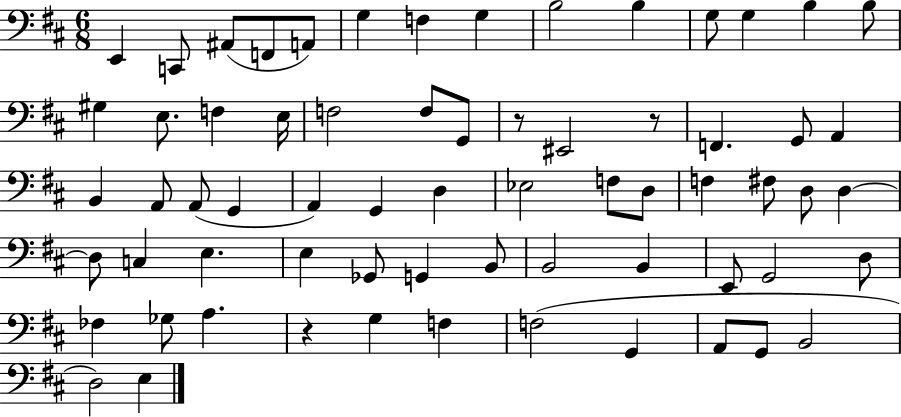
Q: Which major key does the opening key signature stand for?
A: D major